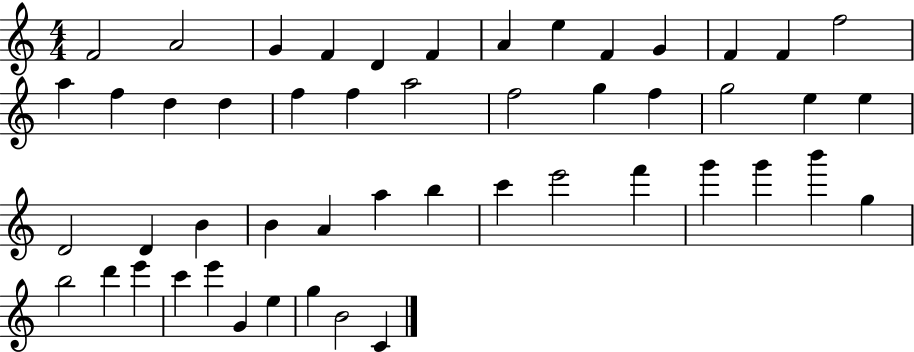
F4/h A4/h G4/q F4/q D4/q F4/q A4/q E5/q F4/q G4/q F4/q F4/q F5/h A5/q F5/q D5/q D5/q F5/q F5/q A5/h F5/h G5/q F5/q G5/h E5/q E5/q D4/h D4/q B4/q B4/q A4/q A5/q B5/q C6/q E6/h F6/q G6/q G6/q B6/q G5/q B5/h D6/q E6/q C6/q E6/q G4/q E5/q G5/q B4/h C4/q